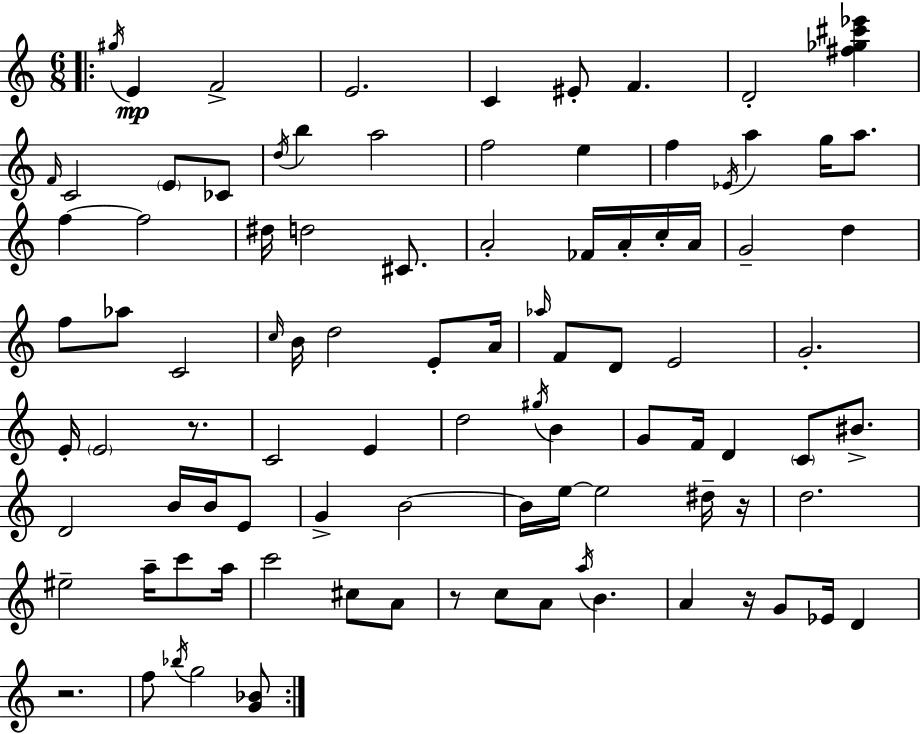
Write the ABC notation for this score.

X:1
T:
M:6/8
L:1/8
K:Am
|: {/^g/2} !mp!E2 !accent!F4 | E6 | C2 .^E F3 | .D4 [^f_g^c'_e']2 |
{F/2} C4 E _C | {/d/2} b2 a4 | f4 e2 | f2 {/_E/2} a2 g/2 a3/2 |
f2- f4 | ^d/2 =d4 ^C3/2 | .A4 _F/2 .A/2 .c/2 A/2 | !tenuto!G4 d2 |
f _a C4 | {c/2} B/2 d4 .E A/2 | {_a/2} F D E4 | .G6 |
.E/2 E4 z3/2 | C4 E2 | d4 {/^g/2} B2 | G F/2 D2 C !accent!^B3/2 |
D4 B/2 B/2 E | !accent!G2 B4- | B/2 e/2- e4 !tenuto!^d/2 z/2 | d6 |
!tenuto!^e4 !tenuto!a/2 c' a/2 | c'4 ^c A | z c A {/a/2} B3 | A2 z/2 G _E/2 D2 |
z6 | f {/_b/2} g4 [G_B] :|